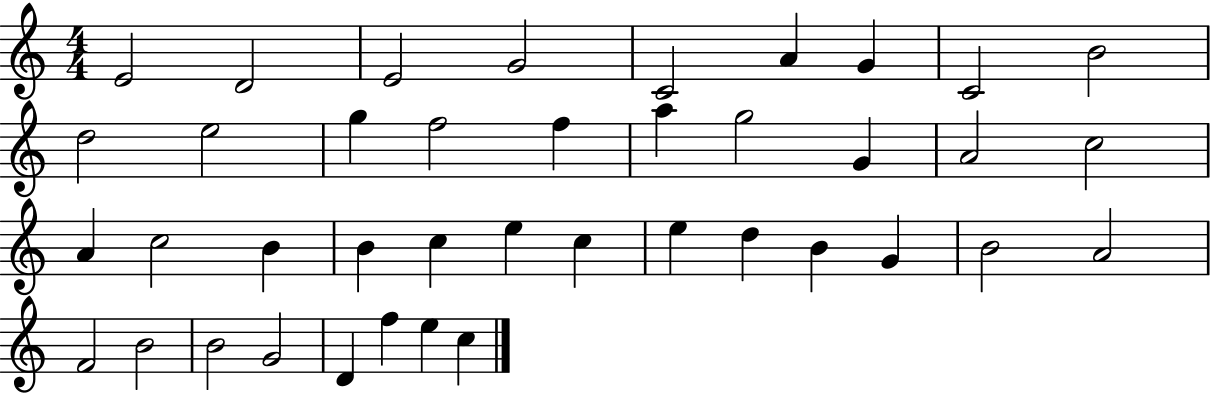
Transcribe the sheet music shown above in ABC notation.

X:1
T:
M:4/4
L:1/8
K:C
E4 D4 | E4 G4 | C4 A2 G2 | C4 B4 |
d4 e4 | g2 f4 f2 | a2 g4 G2 | A4 c4 |
A2 c4 B2 | B2 c2 e2 c2 | e2 d2 B2 G2 | B4 A4 |
F4 B4 | B4 G4 | D2 f2 e2 c2 |]